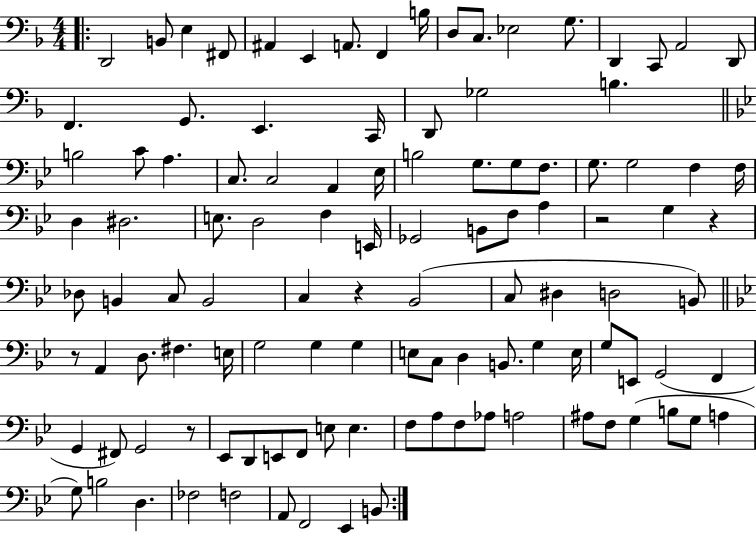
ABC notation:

X:1
T:
M:4/4
L:1/8
K:F clef=bass
|: D,,4 =B,, E,2 ^F,, | ^A,,2 E,,2 =A,,3/2 F,,2 =B,/2 | D, C,3/2 _E,4 G,3/2 | D,,2 C,, A,,4 D,, |
F,,3 G,,3/2 E,,3 C,,/2 | D,, _G,4 =B,3 ||
K:Bb clef=bass
=B,4 C A,3 | C,3/2 C,4 A,,2 E,/2 | =B,4 G,3/2 G, F,3/2 | G,3/2 G,4 F,2 F,/2 |
D,2 ^D,6 | =E,3/2 D,4 F,2 =E,,/2 | _G,,4 =B,, F, A,2 | z4 G,2 z2 |
_D, =B,,2 C, =B,,4 | C,2 z2 (B,,4 | C, ^D,2 =D,4 =B,,) ||
K:Gm clef=bass
z A,,2 D,3/2 ^F,3 =E,/2 | G,4 G,2 G,2 | =E, C, D,2 =B,,3/2 G,2 =E,/2 | G, =E,, (G,,4 F,,2 |
G,,2 ^F,,) G,,4 z | E,, D,, =E,, F,, =E, =E,3 | F, A, F, _A, =A,4 | ^A, F, (G,2 =B, G, =A,2 |
G,) =B,4 D,3 | _F,4 =F,4 | A,, F,,4 E,,2 =B,, :|